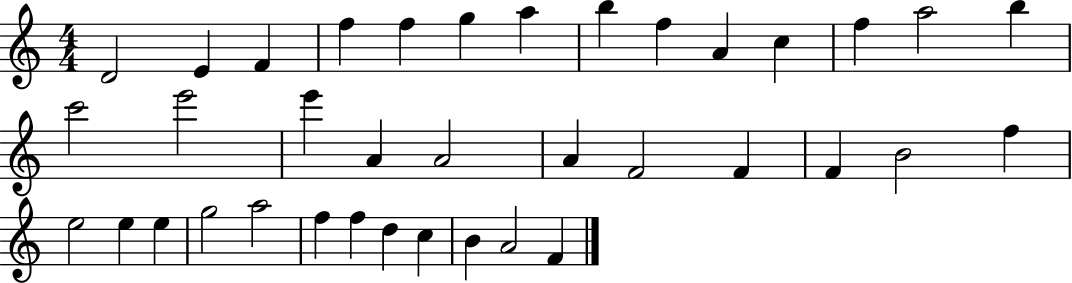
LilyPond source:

{
  \clef treble
  \numericTimeSignature
  \time 4/4
  \key c \major
  d'2 e'4 f'4 | f''4 f''4 g''4 a''4 | b''4 f''4 a'4 c''4 | f''4 a''2 b''4 | \break c'''2 e'''2 | e'''4 a'4 a'2 | a'4 f'2 f'4 | f'4 b'2 f''4 | \break e''2 e''4 e''4 | g''2 a''2 | f''4 f''4 d''4 c''4 | b'4 a'2 f'4 | \break \bar "|."
}